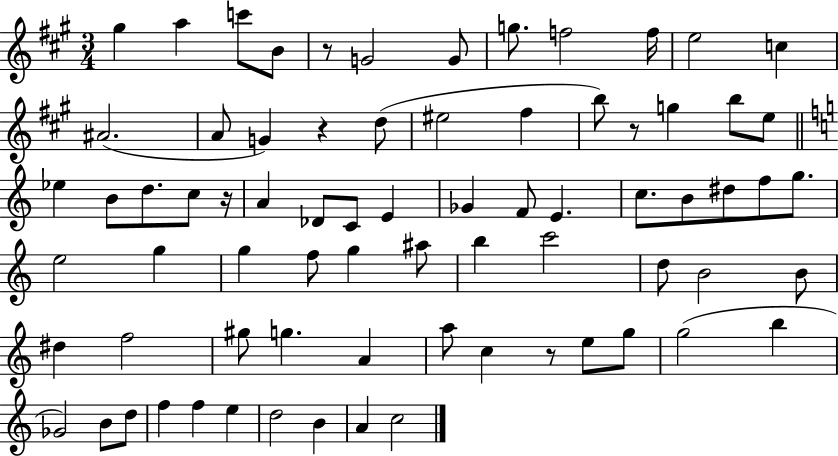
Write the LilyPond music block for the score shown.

{
  \clef treble
  \numericTimeSignature
  \time 3/4
  \key a \major
  gis''4 a''4 c'''8 b'8 | r8 g'2 g'8 | g''8. f''2 f''16 | e''2 c''4 | \break ais'2.( | a'8 g'4) r4 d''8( | eis''2 fis''4 | b''8) r8 g''4 b''8 e''8 | \break \bar "||" \break \key a \minor ees''4 b'8 d''8. c''8 r16 | a'4 des'8 c'8 e'4 | ges'4 f'8 e'4. | c''8. b'8 dis''8 f''8 g''8. | \break e''2 g''4 | g''4 f''8 g''4 ais''8 | b''4 c'''2 | d''8 b'2 b'8 | \break dis''4 f''2 | gis''8 g''4. a'4 | a''8 c''4 r8 e''8 g''8 | g''2( b''4 | \break ges'2) b'8 d''8 | f''4 f''4 e''4 | d''2 b'4 | a'4 c''2 | \break \bar "|."
}